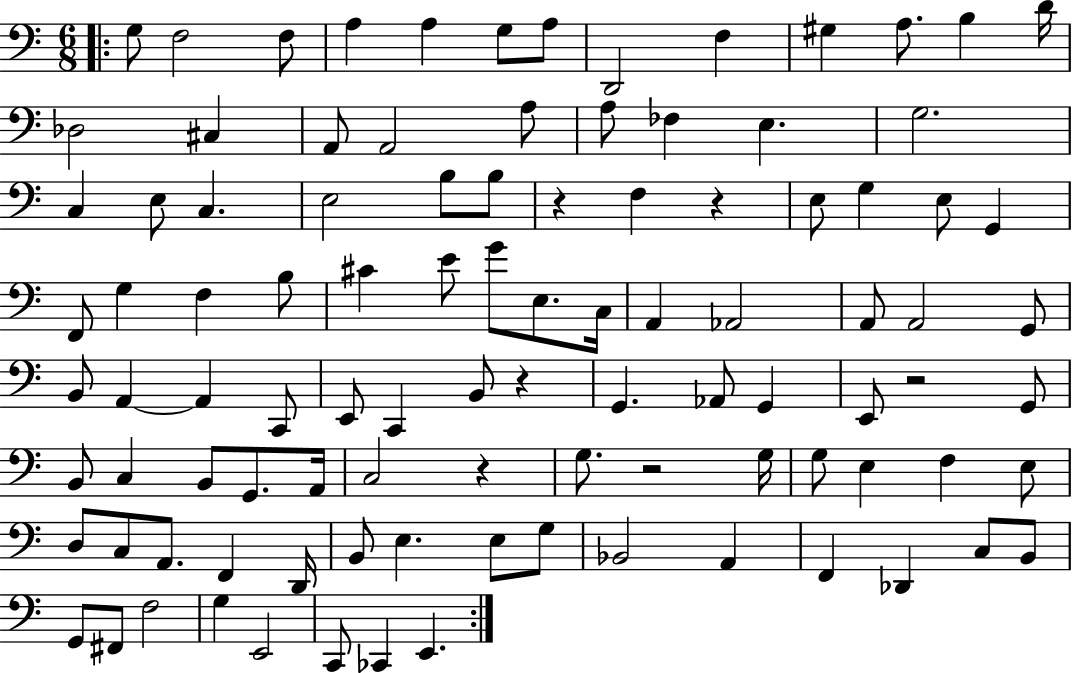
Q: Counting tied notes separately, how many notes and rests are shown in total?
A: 100